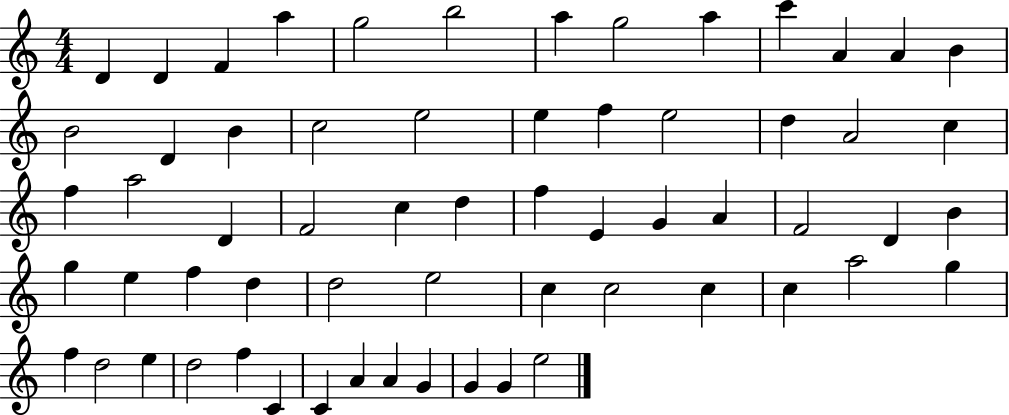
{
  \clef treble
  \numericTimeSignature
  \time 4/4
  \key c \major
  d'4 d'4 f'4 a''4 | g''2 b''2 | a''4 g''2 a''4 | c'''4 a'4 a'4 b'4 | \break b'2 d'4 b'4 | c''2 e''2 | e''4 f''4 e''2 | d''4 a'2 c''4 | \break f''4 a''2 d'4 | f'2 c''4 d''4 | f''4 e'4 g'4 a'4 | f'2 d'4 b'4 | \break g''4 e''4 f''4 d''4 | d''2 e''2 | c''4 c''2 c''4 | c''4 a''2 g''4 | \break f''4 d''2 e''4 | d''2 f''4 c'4 | c'4 a'4 a'4 g'4 | g'4 g'4 e''2 | \break \bar "|."
}